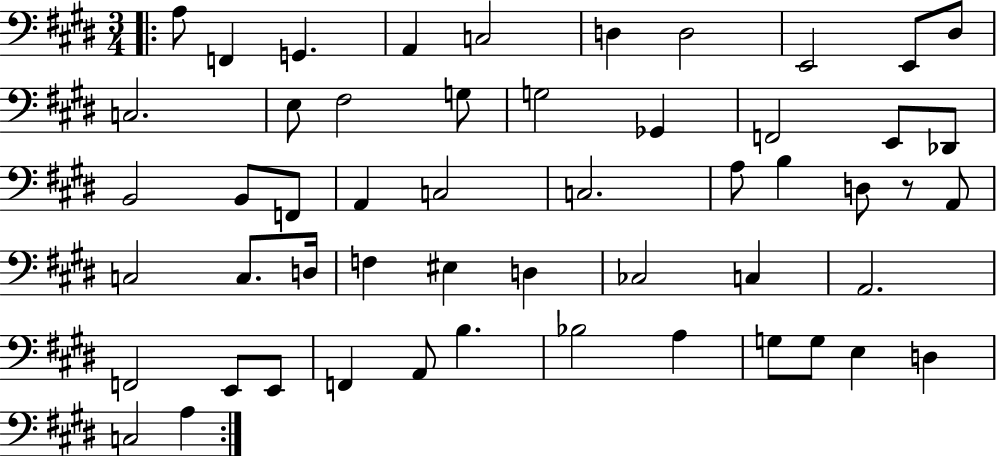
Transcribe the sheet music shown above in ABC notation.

X:1
T:
M:3/4
L:1/8
K:E clef=bass
|: A, =F,,2 =G,,3 | A,,2 =C,4 | =D,2 =D,4 | E,,4 E,, D, |
=C,6 | E, F,4 =G, | =G,4 _G,,2 | =F,,4 E,, _D,, |
B,,4 B,, =F,, | A,,2 =C,4 | =C,6 | A, B,2 =D, z A,, |
=C,4 =C,3/2 =D,/2 | =F,2 ^E,2 =D,2 | _C,4 =C,2 | A,,6 |
=F,,4 E,, E,, | =F,,2 A,, B,3 | _B,4 A,2 | =G, =G, E,2 =D,2 |
=C,4 A,2 :|